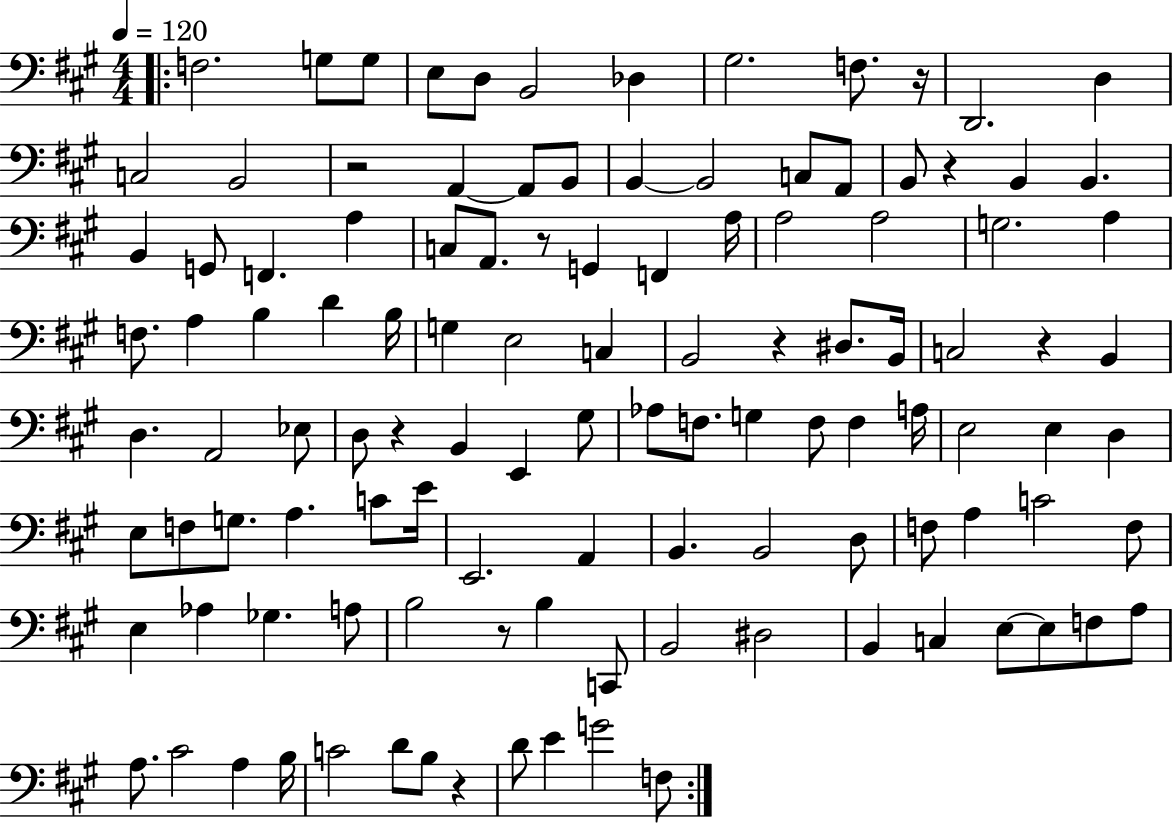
{
  \clef bass
  \numericTimeSignature
  \time 4/4
  \key a \major
  \tempo 4 = 120
  \repeat volta 2 { \bar ".|:" f2. g8 g8 | e8 d8 b,2 des4 | gis2. f8. r16 | d,2. d4 | \break c2 b,2 | r2 a,4~ a,8 b,8 | b,4~ b,2 c8 a,8 | b,8 r4 b,4 b,4. | \break b,4 g,8 f,4. a4 | c8 a,8. r8 g,4 f,4 a16 | a2 a2 | g2. a4 | \break f8. a4 b4 d'4 b16 | g4 e2 c4 | b,2 r4 dis8. b,16 | c2 r4 b,4 | \break d4. a,2 ees8 | d8 r4 b,4 e,4 gis8 | aes8 f8. g4 f8 f4 a16 | e2 e4 d4 | \break e8 f8 g8. a4. c'8 e'16 | e,2. a,4 | b,4. b,2 d8 | f8 a4 c'2 f8 | \break e4 aes4 ges4. a8 | b2 r8 b4 c,8 | b,2 dis2 | b,4 c4 e8~ e8 f8 a8 | \break a8. cis'2 a4 b16 | c'2 d'8 b8 r4 | d'8 e'4 g'2 f8 | }
}